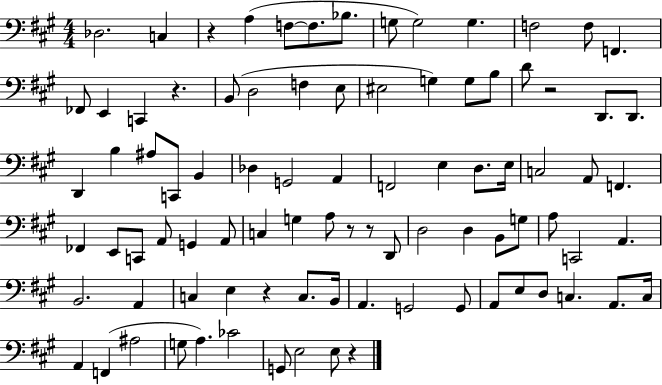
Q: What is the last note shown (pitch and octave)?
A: E3